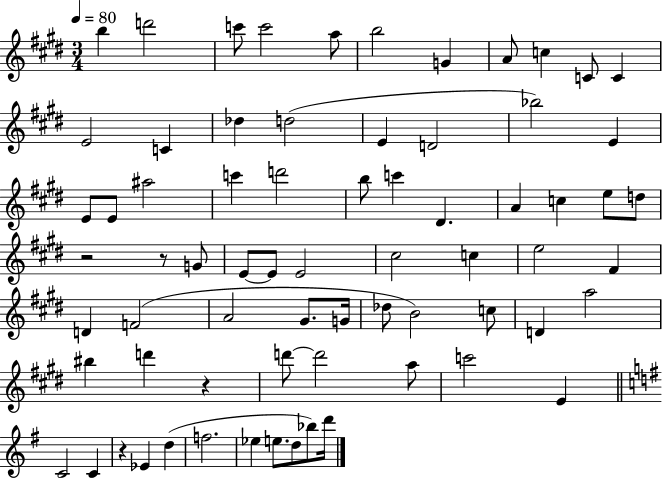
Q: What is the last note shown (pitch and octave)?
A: D6